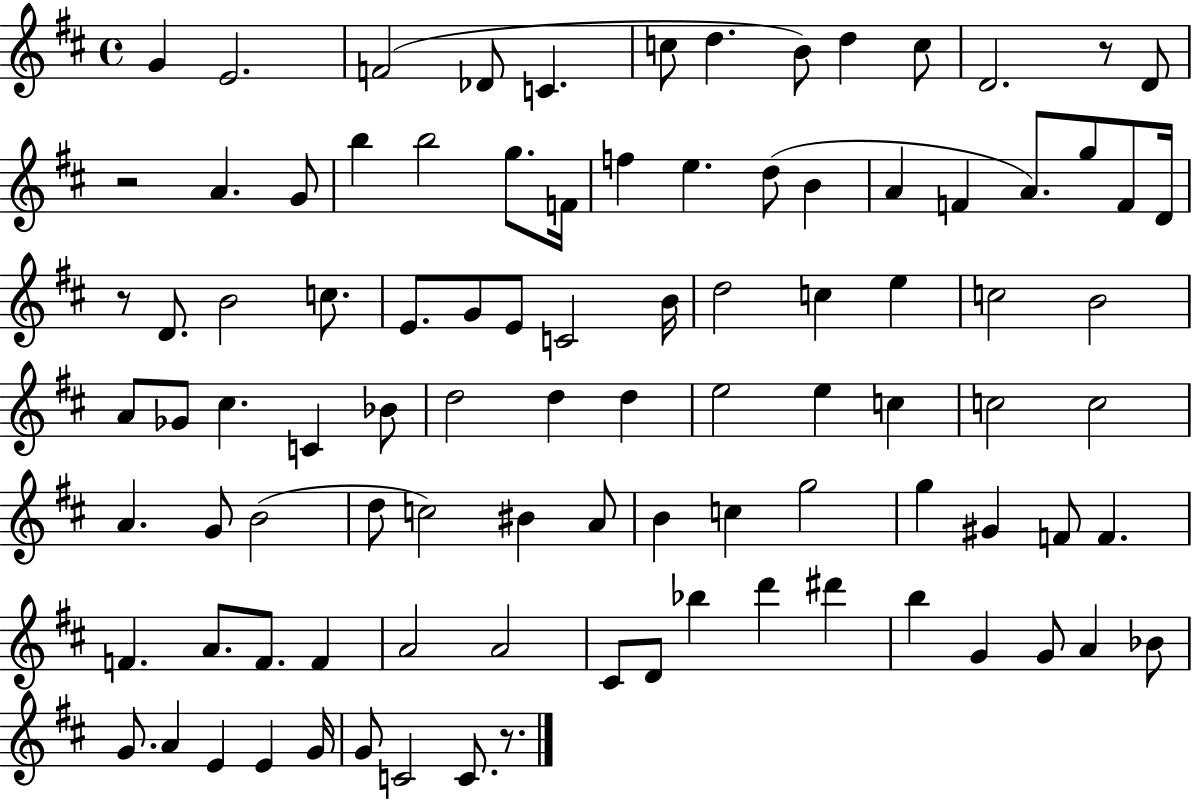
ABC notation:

X:1
T:
M:C
L:1/8
K:D
G2 E6 | (=F4 _D =C3 | =c d3 B) d2 =c | D6 z D |
z4 A3 G | b2 b4 g3/2 =F/2 | =f2 e3 (d B2 | A2 =F2 A3/2) g =F D/2 |
z D3/2 B4 =c3/2 | E3/2 G E =C4 B/2 | d4 =c2 e2 | =c4 B4 |
A _G c3 =C2 _B | d4 d2 d2 | e4 e2 =c2 | =c4 =c4 |
A3 G (B4 | d =c4) ^B2 A | B2 =c2 g4 | g2 ^G2 =F =F3 |
=F3 A3/2 =F3/2 =F2 | A4 A4 | C D _b2 d'2 ^d'2 | b2 G2 G A2 _B |
G3/2 A2 E2 E2 G/2 | G =C4 =C3/2 z3/2 |]